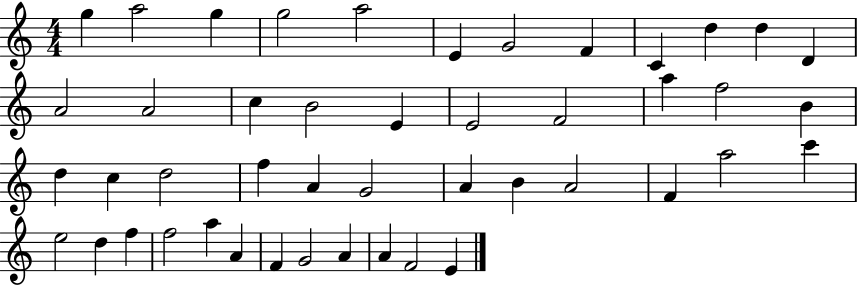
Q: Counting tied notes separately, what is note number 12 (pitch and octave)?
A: D4